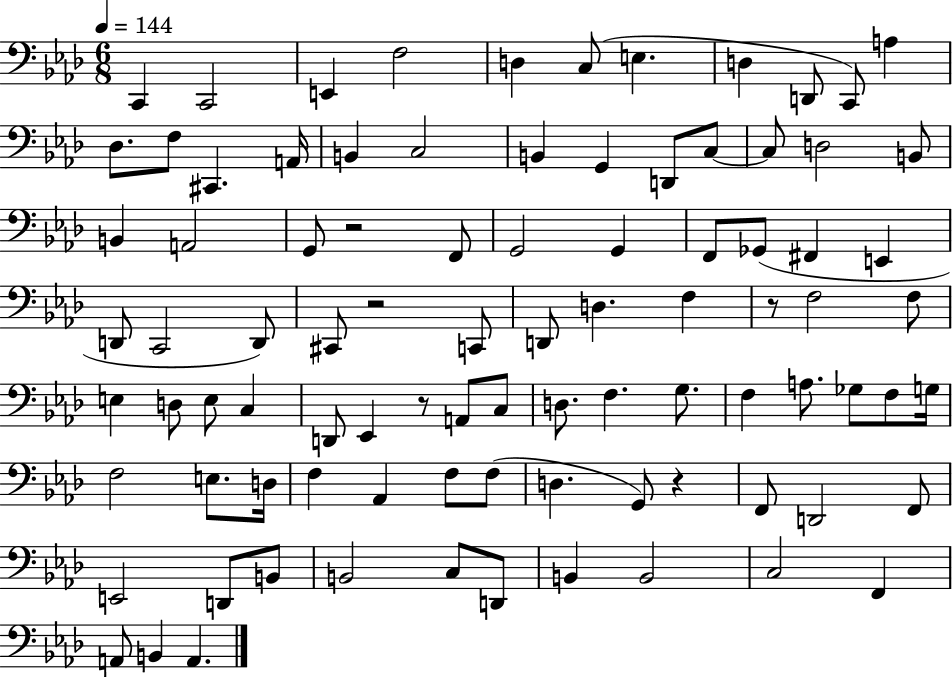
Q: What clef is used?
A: bass